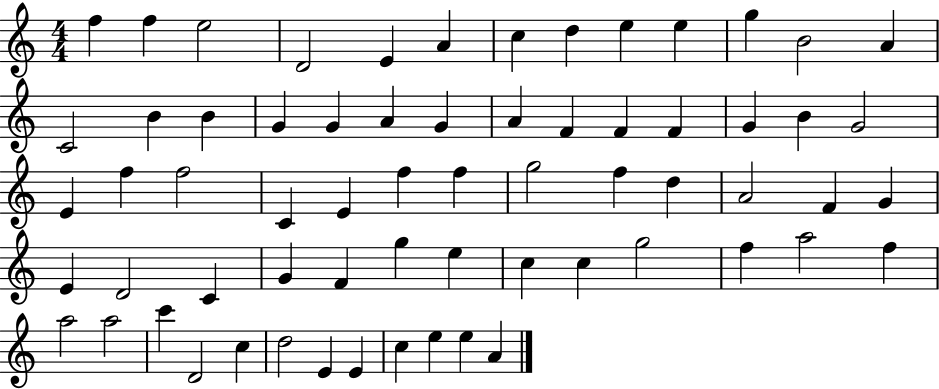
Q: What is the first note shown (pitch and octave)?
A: F5